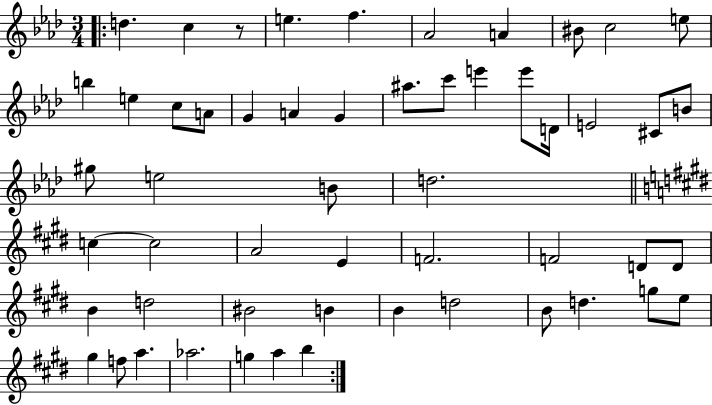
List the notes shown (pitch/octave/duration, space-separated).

D5/q. C5/q R/e E5/q. F5/q. Ab4/h A4/q B#4/e C5/h E5/e B5/q E5/q C5/e A4/e G4/q A4/q G4/q A#5/e. C6/e E6/q E6/e D4/s E4/h C#4/e B4/e G#5/e E5/h B4/e D5/h. C5/q C5/h A4/h E4/q F4/h. F4/h D4/e D4/e B4/q D5/h B#4/h B4/q B4/q D5/h B4/e D5/q. G5/e E5/e G#5/q F5/e A5/q. Ab5/h. G5/q A5/q B5/q